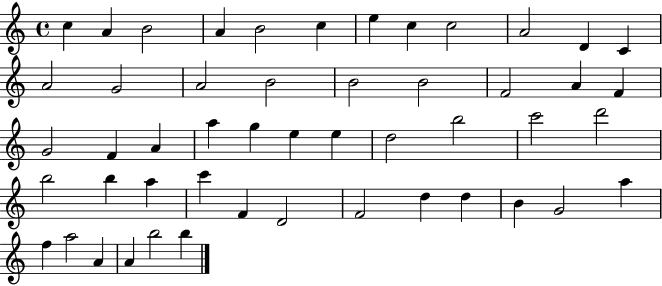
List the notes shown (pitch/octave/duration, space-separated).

C5/q A4/q B4/h A4/q B4/h C5/q E5/q C5/q C5/h A4/h D4/q C4/q A4/h G4/h A4/h B4/h B4/h B4/h F4/h A4/q F4/q G4/h F4/q A4/q A5/q G5/q E5/q E5/q D5/h B5/h C6/h D6/h B5/h B5/q A5/q C6/q F4/q D4/h F4/h D5/q D5/q B4/q G4/h A5/q F5/q A5/h A4/q A4/q B5/h B5/q